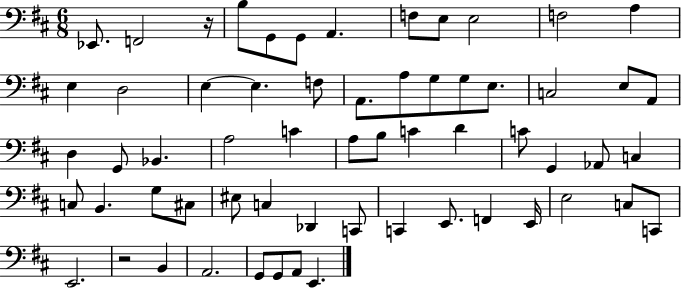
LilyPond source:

{
  \clef bass
  \numericTimeSignature
  \time 6/8
  \key d \major
  ees,8. f,2 r16 | b8 g,8 g,8 a,4. | f8 e8 e2 | f2 a4 | \break e4 d2 | e4~ e4. f8 | a,8. a8 g8 g8 e8. | c2 e8 a,8 | \break d4 g,8 bes,4. | a2 c'4 | a8 b8 c'4 d'4 | c'8 g,4 aes,8 c4 | \break c8 b,4. g8 cis8 | eis8 c4 des,4 c,8 | c,4 e,8. f,4 e,16 | e2 c8 c,8 | \break e,2. | r2 b,4 | a,2. | g,8 g,8 a,8 e,4. | \break \bar "|."
}